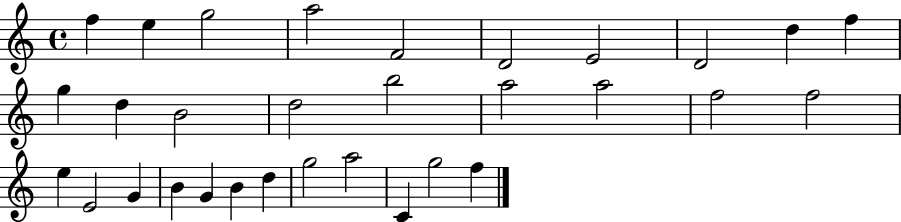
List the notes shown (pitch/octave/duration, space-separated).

F5/q E5/q G5/h A5/h F4/h D4/h E4/h D4/h D5/q F5/q G5/q D5/q B4/h D5/h B5/h A5/h A5/h F5/h F5/h E5/q E4/h G4/q B4/q G4/q B4/q D5/q G5/h A5/h C4/q G5/h F5/q